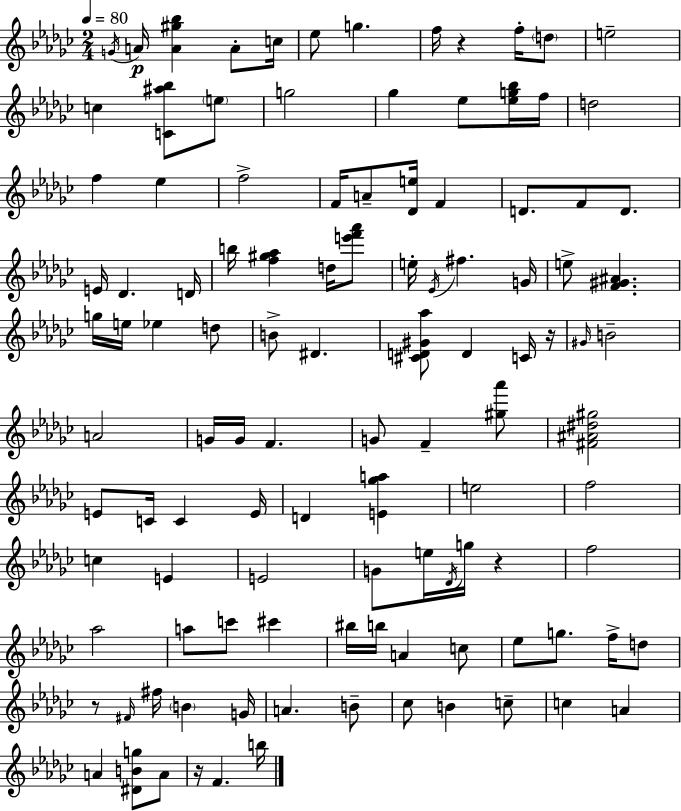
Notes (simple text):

{G4/s} A4/s [A4,G#5,Bb5]/q A4/e C5/s Eb5/e G5/q. F5/s R/q F5/s D5/e E5/h C5/q [C4,A#5,Bb5]/e E5/e G5/h Gb5/q Eb5/e [Eb5,G5,Bb5]/s F5/s D5/h F5/q Eb5/q F5/h F4/s A4/e [Db4,E5]/s F4/q D4/e. F4/e D4/e. E4/s Db4/q. D4/s B5/s [F5,G#5,Ab5]/q D5/s [E6,F6,Ab6]/e E5/s {Eb4/s} F#5/q. G4/s E5/e [F4,G#4,A#4]/q. G5/s E5/s Eb5/q D5/e B4/e D#4/q. [C#4,D4,G#4,Ab5]/e D4/q C4/s R/s {G#4/s} B4/h A4/h G4/s G4/s F4/q. G4/e F4/q [G#5,Ab6]/e [F#4,A#4,D#5,G#5]/h E4/e C4/s C4/q E4/s D4/q [E4,Gb5,A5]/q E5/h F5/h C5/q E4/q E4/h G4/e E5/s {Db4/s} G5/s R/q F5/h Ab5/h A5/e C6/e C#6/q B#5/s B5/s A4/q C5/e Eb5/e G5/e. F5/s D5/e R/e {F#4/s} F#5/s B4/q G4/s A4/q. B4/e Cb5/e B4/q C5/e C5/q A4/q A4/q [D#4,B4,G5]/e A4/e R/s F4/q. B5/s